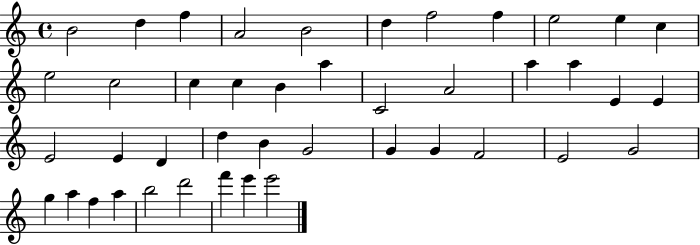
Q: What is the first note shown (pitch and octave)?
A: B4